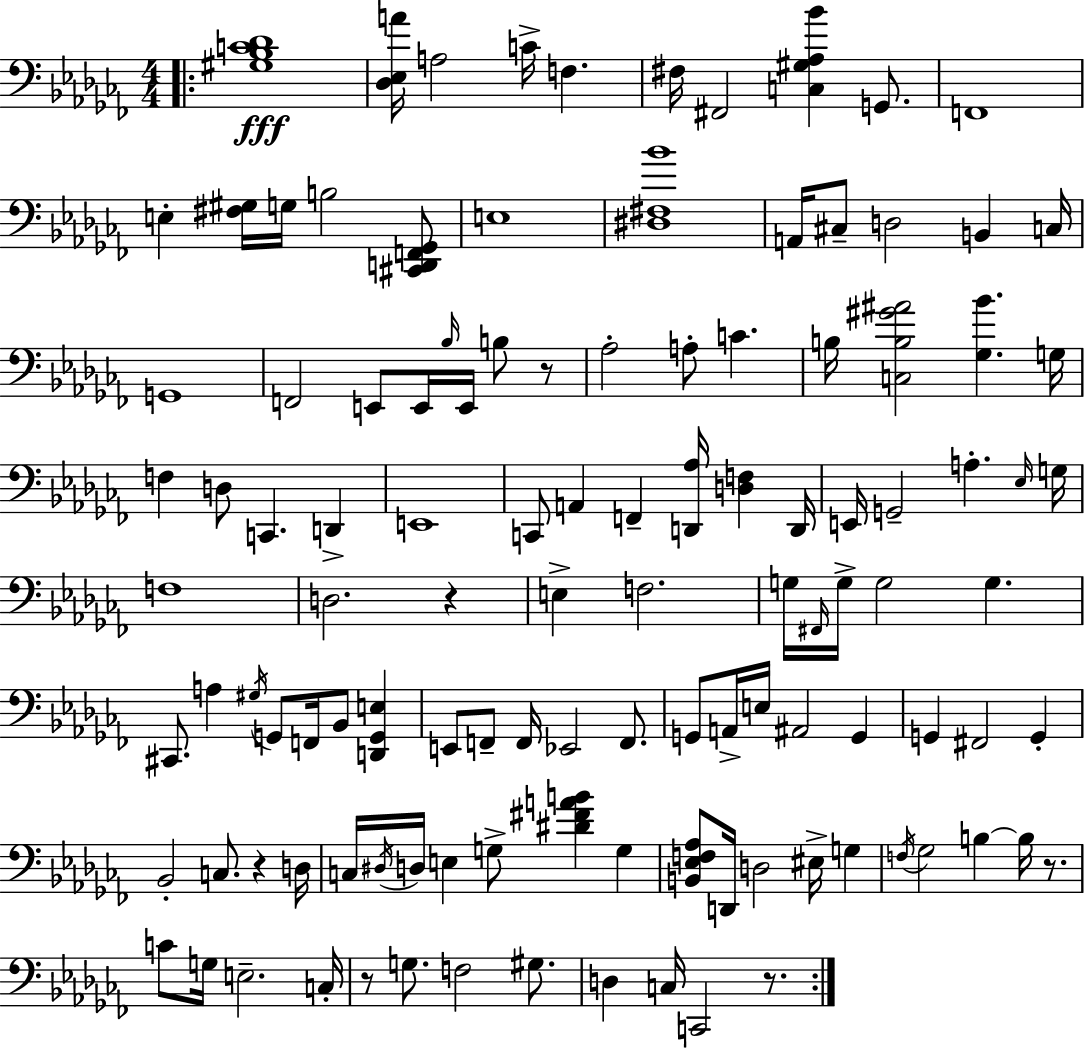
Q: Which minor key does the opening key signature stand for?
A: Ab minor